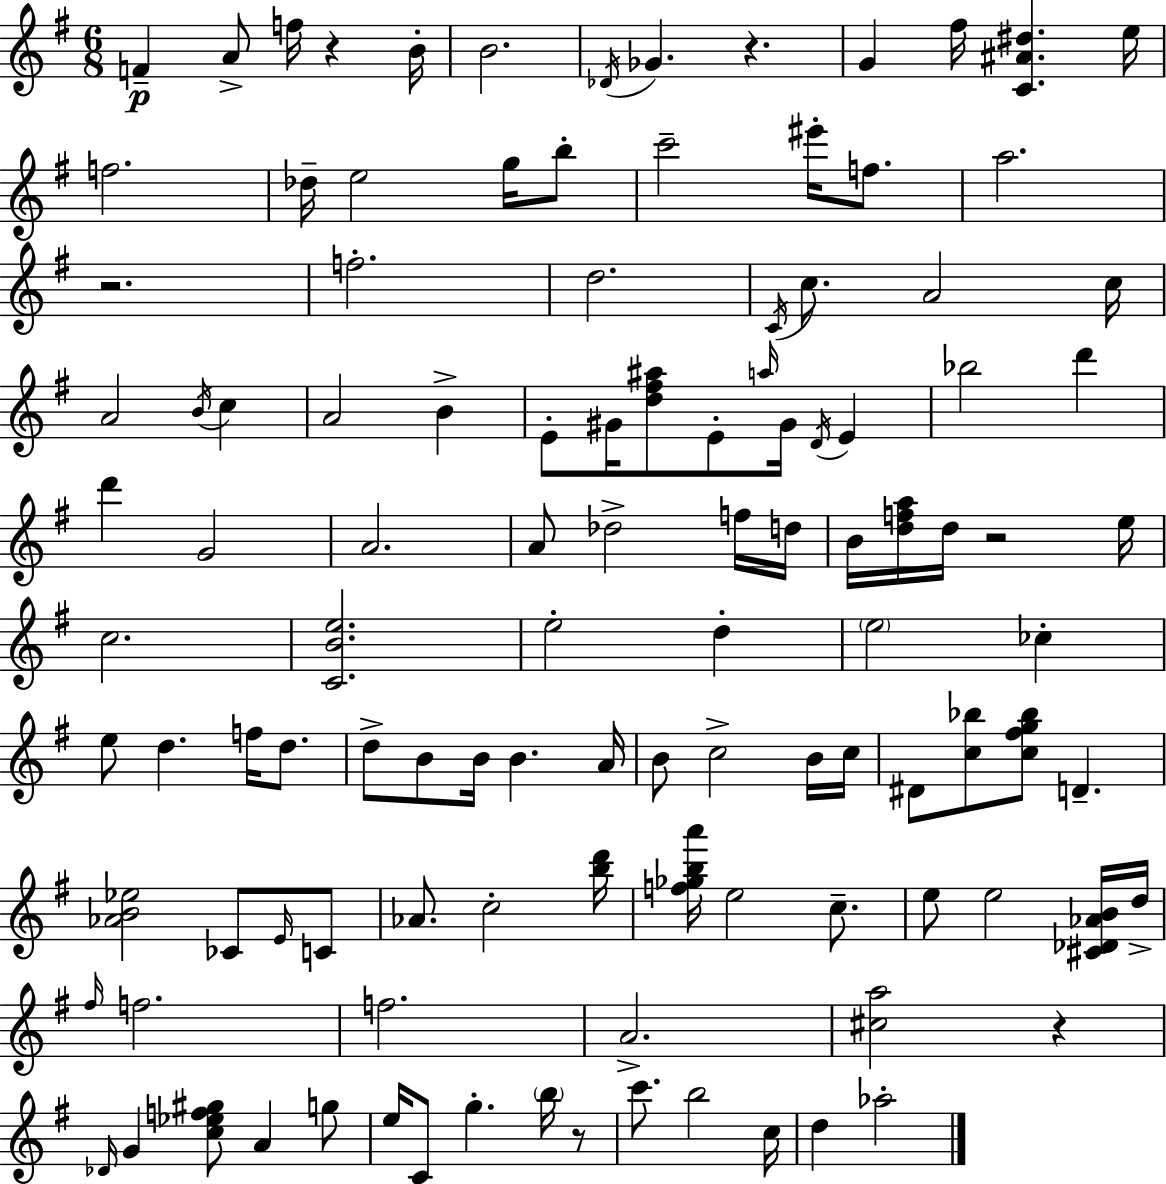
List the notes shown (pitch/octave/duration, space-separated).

F4/q A4/e F5/s R/q B4/s B4/h. {Db4/s} Gb4/q. R/q. G4/q F#5/s [C4,A#4,D#5]/q. E5/s F5/h. Db5/s E5/h G5/s B5/e C6/h E#6/s F5/e. A5/h. R/h. F5/h. D5/h. {C4/s} C5/e. A4/h C5/s A4/h {B4/s} C5/q A4/h B4/q E4/e G#4/s [D5,F#5,A#5]/e E4/e {A5/s} G#4/s {D4/s} E4/q Bb5/h D6/q D6/q G4/h A4/h. A4/e Db5/h F5/s D5/s B4/s [D5,F5,A5]/s D5/s R/h E5/s C5/h. [C4,B4,E5]/h. E5/h D5/q E5/h Cb5/q E5/e D5/q. F5/s D5/e. D5/e B4/e B4/s B4/q. A4/s B4/e C5/h B4/s C5/s D#4/e [C5,Bb5]/e [C5,F#5,G5,Bb5]/e D4/q. [Ab4,B4,Eb5]/h Cb4/e {E4/s} C4/e Ab4/e. C5/h [B5,D6]/s [F5,Gb5,B5,A6]/s E5/h C5/e. E5/e E5/h [C#4,Db4,Ab4,B4]/s D5/s {F#5/s} F5/h. F5/h. A4/h. [C#5,A5]/h R/q {Db4/s} G4/q [C5,Eb5,F5,G#5]/e A4/q G5/e E5/s C4/e G5/q. B5/s R/e C6/e. B5/h C5/s D5/q Ab5/h